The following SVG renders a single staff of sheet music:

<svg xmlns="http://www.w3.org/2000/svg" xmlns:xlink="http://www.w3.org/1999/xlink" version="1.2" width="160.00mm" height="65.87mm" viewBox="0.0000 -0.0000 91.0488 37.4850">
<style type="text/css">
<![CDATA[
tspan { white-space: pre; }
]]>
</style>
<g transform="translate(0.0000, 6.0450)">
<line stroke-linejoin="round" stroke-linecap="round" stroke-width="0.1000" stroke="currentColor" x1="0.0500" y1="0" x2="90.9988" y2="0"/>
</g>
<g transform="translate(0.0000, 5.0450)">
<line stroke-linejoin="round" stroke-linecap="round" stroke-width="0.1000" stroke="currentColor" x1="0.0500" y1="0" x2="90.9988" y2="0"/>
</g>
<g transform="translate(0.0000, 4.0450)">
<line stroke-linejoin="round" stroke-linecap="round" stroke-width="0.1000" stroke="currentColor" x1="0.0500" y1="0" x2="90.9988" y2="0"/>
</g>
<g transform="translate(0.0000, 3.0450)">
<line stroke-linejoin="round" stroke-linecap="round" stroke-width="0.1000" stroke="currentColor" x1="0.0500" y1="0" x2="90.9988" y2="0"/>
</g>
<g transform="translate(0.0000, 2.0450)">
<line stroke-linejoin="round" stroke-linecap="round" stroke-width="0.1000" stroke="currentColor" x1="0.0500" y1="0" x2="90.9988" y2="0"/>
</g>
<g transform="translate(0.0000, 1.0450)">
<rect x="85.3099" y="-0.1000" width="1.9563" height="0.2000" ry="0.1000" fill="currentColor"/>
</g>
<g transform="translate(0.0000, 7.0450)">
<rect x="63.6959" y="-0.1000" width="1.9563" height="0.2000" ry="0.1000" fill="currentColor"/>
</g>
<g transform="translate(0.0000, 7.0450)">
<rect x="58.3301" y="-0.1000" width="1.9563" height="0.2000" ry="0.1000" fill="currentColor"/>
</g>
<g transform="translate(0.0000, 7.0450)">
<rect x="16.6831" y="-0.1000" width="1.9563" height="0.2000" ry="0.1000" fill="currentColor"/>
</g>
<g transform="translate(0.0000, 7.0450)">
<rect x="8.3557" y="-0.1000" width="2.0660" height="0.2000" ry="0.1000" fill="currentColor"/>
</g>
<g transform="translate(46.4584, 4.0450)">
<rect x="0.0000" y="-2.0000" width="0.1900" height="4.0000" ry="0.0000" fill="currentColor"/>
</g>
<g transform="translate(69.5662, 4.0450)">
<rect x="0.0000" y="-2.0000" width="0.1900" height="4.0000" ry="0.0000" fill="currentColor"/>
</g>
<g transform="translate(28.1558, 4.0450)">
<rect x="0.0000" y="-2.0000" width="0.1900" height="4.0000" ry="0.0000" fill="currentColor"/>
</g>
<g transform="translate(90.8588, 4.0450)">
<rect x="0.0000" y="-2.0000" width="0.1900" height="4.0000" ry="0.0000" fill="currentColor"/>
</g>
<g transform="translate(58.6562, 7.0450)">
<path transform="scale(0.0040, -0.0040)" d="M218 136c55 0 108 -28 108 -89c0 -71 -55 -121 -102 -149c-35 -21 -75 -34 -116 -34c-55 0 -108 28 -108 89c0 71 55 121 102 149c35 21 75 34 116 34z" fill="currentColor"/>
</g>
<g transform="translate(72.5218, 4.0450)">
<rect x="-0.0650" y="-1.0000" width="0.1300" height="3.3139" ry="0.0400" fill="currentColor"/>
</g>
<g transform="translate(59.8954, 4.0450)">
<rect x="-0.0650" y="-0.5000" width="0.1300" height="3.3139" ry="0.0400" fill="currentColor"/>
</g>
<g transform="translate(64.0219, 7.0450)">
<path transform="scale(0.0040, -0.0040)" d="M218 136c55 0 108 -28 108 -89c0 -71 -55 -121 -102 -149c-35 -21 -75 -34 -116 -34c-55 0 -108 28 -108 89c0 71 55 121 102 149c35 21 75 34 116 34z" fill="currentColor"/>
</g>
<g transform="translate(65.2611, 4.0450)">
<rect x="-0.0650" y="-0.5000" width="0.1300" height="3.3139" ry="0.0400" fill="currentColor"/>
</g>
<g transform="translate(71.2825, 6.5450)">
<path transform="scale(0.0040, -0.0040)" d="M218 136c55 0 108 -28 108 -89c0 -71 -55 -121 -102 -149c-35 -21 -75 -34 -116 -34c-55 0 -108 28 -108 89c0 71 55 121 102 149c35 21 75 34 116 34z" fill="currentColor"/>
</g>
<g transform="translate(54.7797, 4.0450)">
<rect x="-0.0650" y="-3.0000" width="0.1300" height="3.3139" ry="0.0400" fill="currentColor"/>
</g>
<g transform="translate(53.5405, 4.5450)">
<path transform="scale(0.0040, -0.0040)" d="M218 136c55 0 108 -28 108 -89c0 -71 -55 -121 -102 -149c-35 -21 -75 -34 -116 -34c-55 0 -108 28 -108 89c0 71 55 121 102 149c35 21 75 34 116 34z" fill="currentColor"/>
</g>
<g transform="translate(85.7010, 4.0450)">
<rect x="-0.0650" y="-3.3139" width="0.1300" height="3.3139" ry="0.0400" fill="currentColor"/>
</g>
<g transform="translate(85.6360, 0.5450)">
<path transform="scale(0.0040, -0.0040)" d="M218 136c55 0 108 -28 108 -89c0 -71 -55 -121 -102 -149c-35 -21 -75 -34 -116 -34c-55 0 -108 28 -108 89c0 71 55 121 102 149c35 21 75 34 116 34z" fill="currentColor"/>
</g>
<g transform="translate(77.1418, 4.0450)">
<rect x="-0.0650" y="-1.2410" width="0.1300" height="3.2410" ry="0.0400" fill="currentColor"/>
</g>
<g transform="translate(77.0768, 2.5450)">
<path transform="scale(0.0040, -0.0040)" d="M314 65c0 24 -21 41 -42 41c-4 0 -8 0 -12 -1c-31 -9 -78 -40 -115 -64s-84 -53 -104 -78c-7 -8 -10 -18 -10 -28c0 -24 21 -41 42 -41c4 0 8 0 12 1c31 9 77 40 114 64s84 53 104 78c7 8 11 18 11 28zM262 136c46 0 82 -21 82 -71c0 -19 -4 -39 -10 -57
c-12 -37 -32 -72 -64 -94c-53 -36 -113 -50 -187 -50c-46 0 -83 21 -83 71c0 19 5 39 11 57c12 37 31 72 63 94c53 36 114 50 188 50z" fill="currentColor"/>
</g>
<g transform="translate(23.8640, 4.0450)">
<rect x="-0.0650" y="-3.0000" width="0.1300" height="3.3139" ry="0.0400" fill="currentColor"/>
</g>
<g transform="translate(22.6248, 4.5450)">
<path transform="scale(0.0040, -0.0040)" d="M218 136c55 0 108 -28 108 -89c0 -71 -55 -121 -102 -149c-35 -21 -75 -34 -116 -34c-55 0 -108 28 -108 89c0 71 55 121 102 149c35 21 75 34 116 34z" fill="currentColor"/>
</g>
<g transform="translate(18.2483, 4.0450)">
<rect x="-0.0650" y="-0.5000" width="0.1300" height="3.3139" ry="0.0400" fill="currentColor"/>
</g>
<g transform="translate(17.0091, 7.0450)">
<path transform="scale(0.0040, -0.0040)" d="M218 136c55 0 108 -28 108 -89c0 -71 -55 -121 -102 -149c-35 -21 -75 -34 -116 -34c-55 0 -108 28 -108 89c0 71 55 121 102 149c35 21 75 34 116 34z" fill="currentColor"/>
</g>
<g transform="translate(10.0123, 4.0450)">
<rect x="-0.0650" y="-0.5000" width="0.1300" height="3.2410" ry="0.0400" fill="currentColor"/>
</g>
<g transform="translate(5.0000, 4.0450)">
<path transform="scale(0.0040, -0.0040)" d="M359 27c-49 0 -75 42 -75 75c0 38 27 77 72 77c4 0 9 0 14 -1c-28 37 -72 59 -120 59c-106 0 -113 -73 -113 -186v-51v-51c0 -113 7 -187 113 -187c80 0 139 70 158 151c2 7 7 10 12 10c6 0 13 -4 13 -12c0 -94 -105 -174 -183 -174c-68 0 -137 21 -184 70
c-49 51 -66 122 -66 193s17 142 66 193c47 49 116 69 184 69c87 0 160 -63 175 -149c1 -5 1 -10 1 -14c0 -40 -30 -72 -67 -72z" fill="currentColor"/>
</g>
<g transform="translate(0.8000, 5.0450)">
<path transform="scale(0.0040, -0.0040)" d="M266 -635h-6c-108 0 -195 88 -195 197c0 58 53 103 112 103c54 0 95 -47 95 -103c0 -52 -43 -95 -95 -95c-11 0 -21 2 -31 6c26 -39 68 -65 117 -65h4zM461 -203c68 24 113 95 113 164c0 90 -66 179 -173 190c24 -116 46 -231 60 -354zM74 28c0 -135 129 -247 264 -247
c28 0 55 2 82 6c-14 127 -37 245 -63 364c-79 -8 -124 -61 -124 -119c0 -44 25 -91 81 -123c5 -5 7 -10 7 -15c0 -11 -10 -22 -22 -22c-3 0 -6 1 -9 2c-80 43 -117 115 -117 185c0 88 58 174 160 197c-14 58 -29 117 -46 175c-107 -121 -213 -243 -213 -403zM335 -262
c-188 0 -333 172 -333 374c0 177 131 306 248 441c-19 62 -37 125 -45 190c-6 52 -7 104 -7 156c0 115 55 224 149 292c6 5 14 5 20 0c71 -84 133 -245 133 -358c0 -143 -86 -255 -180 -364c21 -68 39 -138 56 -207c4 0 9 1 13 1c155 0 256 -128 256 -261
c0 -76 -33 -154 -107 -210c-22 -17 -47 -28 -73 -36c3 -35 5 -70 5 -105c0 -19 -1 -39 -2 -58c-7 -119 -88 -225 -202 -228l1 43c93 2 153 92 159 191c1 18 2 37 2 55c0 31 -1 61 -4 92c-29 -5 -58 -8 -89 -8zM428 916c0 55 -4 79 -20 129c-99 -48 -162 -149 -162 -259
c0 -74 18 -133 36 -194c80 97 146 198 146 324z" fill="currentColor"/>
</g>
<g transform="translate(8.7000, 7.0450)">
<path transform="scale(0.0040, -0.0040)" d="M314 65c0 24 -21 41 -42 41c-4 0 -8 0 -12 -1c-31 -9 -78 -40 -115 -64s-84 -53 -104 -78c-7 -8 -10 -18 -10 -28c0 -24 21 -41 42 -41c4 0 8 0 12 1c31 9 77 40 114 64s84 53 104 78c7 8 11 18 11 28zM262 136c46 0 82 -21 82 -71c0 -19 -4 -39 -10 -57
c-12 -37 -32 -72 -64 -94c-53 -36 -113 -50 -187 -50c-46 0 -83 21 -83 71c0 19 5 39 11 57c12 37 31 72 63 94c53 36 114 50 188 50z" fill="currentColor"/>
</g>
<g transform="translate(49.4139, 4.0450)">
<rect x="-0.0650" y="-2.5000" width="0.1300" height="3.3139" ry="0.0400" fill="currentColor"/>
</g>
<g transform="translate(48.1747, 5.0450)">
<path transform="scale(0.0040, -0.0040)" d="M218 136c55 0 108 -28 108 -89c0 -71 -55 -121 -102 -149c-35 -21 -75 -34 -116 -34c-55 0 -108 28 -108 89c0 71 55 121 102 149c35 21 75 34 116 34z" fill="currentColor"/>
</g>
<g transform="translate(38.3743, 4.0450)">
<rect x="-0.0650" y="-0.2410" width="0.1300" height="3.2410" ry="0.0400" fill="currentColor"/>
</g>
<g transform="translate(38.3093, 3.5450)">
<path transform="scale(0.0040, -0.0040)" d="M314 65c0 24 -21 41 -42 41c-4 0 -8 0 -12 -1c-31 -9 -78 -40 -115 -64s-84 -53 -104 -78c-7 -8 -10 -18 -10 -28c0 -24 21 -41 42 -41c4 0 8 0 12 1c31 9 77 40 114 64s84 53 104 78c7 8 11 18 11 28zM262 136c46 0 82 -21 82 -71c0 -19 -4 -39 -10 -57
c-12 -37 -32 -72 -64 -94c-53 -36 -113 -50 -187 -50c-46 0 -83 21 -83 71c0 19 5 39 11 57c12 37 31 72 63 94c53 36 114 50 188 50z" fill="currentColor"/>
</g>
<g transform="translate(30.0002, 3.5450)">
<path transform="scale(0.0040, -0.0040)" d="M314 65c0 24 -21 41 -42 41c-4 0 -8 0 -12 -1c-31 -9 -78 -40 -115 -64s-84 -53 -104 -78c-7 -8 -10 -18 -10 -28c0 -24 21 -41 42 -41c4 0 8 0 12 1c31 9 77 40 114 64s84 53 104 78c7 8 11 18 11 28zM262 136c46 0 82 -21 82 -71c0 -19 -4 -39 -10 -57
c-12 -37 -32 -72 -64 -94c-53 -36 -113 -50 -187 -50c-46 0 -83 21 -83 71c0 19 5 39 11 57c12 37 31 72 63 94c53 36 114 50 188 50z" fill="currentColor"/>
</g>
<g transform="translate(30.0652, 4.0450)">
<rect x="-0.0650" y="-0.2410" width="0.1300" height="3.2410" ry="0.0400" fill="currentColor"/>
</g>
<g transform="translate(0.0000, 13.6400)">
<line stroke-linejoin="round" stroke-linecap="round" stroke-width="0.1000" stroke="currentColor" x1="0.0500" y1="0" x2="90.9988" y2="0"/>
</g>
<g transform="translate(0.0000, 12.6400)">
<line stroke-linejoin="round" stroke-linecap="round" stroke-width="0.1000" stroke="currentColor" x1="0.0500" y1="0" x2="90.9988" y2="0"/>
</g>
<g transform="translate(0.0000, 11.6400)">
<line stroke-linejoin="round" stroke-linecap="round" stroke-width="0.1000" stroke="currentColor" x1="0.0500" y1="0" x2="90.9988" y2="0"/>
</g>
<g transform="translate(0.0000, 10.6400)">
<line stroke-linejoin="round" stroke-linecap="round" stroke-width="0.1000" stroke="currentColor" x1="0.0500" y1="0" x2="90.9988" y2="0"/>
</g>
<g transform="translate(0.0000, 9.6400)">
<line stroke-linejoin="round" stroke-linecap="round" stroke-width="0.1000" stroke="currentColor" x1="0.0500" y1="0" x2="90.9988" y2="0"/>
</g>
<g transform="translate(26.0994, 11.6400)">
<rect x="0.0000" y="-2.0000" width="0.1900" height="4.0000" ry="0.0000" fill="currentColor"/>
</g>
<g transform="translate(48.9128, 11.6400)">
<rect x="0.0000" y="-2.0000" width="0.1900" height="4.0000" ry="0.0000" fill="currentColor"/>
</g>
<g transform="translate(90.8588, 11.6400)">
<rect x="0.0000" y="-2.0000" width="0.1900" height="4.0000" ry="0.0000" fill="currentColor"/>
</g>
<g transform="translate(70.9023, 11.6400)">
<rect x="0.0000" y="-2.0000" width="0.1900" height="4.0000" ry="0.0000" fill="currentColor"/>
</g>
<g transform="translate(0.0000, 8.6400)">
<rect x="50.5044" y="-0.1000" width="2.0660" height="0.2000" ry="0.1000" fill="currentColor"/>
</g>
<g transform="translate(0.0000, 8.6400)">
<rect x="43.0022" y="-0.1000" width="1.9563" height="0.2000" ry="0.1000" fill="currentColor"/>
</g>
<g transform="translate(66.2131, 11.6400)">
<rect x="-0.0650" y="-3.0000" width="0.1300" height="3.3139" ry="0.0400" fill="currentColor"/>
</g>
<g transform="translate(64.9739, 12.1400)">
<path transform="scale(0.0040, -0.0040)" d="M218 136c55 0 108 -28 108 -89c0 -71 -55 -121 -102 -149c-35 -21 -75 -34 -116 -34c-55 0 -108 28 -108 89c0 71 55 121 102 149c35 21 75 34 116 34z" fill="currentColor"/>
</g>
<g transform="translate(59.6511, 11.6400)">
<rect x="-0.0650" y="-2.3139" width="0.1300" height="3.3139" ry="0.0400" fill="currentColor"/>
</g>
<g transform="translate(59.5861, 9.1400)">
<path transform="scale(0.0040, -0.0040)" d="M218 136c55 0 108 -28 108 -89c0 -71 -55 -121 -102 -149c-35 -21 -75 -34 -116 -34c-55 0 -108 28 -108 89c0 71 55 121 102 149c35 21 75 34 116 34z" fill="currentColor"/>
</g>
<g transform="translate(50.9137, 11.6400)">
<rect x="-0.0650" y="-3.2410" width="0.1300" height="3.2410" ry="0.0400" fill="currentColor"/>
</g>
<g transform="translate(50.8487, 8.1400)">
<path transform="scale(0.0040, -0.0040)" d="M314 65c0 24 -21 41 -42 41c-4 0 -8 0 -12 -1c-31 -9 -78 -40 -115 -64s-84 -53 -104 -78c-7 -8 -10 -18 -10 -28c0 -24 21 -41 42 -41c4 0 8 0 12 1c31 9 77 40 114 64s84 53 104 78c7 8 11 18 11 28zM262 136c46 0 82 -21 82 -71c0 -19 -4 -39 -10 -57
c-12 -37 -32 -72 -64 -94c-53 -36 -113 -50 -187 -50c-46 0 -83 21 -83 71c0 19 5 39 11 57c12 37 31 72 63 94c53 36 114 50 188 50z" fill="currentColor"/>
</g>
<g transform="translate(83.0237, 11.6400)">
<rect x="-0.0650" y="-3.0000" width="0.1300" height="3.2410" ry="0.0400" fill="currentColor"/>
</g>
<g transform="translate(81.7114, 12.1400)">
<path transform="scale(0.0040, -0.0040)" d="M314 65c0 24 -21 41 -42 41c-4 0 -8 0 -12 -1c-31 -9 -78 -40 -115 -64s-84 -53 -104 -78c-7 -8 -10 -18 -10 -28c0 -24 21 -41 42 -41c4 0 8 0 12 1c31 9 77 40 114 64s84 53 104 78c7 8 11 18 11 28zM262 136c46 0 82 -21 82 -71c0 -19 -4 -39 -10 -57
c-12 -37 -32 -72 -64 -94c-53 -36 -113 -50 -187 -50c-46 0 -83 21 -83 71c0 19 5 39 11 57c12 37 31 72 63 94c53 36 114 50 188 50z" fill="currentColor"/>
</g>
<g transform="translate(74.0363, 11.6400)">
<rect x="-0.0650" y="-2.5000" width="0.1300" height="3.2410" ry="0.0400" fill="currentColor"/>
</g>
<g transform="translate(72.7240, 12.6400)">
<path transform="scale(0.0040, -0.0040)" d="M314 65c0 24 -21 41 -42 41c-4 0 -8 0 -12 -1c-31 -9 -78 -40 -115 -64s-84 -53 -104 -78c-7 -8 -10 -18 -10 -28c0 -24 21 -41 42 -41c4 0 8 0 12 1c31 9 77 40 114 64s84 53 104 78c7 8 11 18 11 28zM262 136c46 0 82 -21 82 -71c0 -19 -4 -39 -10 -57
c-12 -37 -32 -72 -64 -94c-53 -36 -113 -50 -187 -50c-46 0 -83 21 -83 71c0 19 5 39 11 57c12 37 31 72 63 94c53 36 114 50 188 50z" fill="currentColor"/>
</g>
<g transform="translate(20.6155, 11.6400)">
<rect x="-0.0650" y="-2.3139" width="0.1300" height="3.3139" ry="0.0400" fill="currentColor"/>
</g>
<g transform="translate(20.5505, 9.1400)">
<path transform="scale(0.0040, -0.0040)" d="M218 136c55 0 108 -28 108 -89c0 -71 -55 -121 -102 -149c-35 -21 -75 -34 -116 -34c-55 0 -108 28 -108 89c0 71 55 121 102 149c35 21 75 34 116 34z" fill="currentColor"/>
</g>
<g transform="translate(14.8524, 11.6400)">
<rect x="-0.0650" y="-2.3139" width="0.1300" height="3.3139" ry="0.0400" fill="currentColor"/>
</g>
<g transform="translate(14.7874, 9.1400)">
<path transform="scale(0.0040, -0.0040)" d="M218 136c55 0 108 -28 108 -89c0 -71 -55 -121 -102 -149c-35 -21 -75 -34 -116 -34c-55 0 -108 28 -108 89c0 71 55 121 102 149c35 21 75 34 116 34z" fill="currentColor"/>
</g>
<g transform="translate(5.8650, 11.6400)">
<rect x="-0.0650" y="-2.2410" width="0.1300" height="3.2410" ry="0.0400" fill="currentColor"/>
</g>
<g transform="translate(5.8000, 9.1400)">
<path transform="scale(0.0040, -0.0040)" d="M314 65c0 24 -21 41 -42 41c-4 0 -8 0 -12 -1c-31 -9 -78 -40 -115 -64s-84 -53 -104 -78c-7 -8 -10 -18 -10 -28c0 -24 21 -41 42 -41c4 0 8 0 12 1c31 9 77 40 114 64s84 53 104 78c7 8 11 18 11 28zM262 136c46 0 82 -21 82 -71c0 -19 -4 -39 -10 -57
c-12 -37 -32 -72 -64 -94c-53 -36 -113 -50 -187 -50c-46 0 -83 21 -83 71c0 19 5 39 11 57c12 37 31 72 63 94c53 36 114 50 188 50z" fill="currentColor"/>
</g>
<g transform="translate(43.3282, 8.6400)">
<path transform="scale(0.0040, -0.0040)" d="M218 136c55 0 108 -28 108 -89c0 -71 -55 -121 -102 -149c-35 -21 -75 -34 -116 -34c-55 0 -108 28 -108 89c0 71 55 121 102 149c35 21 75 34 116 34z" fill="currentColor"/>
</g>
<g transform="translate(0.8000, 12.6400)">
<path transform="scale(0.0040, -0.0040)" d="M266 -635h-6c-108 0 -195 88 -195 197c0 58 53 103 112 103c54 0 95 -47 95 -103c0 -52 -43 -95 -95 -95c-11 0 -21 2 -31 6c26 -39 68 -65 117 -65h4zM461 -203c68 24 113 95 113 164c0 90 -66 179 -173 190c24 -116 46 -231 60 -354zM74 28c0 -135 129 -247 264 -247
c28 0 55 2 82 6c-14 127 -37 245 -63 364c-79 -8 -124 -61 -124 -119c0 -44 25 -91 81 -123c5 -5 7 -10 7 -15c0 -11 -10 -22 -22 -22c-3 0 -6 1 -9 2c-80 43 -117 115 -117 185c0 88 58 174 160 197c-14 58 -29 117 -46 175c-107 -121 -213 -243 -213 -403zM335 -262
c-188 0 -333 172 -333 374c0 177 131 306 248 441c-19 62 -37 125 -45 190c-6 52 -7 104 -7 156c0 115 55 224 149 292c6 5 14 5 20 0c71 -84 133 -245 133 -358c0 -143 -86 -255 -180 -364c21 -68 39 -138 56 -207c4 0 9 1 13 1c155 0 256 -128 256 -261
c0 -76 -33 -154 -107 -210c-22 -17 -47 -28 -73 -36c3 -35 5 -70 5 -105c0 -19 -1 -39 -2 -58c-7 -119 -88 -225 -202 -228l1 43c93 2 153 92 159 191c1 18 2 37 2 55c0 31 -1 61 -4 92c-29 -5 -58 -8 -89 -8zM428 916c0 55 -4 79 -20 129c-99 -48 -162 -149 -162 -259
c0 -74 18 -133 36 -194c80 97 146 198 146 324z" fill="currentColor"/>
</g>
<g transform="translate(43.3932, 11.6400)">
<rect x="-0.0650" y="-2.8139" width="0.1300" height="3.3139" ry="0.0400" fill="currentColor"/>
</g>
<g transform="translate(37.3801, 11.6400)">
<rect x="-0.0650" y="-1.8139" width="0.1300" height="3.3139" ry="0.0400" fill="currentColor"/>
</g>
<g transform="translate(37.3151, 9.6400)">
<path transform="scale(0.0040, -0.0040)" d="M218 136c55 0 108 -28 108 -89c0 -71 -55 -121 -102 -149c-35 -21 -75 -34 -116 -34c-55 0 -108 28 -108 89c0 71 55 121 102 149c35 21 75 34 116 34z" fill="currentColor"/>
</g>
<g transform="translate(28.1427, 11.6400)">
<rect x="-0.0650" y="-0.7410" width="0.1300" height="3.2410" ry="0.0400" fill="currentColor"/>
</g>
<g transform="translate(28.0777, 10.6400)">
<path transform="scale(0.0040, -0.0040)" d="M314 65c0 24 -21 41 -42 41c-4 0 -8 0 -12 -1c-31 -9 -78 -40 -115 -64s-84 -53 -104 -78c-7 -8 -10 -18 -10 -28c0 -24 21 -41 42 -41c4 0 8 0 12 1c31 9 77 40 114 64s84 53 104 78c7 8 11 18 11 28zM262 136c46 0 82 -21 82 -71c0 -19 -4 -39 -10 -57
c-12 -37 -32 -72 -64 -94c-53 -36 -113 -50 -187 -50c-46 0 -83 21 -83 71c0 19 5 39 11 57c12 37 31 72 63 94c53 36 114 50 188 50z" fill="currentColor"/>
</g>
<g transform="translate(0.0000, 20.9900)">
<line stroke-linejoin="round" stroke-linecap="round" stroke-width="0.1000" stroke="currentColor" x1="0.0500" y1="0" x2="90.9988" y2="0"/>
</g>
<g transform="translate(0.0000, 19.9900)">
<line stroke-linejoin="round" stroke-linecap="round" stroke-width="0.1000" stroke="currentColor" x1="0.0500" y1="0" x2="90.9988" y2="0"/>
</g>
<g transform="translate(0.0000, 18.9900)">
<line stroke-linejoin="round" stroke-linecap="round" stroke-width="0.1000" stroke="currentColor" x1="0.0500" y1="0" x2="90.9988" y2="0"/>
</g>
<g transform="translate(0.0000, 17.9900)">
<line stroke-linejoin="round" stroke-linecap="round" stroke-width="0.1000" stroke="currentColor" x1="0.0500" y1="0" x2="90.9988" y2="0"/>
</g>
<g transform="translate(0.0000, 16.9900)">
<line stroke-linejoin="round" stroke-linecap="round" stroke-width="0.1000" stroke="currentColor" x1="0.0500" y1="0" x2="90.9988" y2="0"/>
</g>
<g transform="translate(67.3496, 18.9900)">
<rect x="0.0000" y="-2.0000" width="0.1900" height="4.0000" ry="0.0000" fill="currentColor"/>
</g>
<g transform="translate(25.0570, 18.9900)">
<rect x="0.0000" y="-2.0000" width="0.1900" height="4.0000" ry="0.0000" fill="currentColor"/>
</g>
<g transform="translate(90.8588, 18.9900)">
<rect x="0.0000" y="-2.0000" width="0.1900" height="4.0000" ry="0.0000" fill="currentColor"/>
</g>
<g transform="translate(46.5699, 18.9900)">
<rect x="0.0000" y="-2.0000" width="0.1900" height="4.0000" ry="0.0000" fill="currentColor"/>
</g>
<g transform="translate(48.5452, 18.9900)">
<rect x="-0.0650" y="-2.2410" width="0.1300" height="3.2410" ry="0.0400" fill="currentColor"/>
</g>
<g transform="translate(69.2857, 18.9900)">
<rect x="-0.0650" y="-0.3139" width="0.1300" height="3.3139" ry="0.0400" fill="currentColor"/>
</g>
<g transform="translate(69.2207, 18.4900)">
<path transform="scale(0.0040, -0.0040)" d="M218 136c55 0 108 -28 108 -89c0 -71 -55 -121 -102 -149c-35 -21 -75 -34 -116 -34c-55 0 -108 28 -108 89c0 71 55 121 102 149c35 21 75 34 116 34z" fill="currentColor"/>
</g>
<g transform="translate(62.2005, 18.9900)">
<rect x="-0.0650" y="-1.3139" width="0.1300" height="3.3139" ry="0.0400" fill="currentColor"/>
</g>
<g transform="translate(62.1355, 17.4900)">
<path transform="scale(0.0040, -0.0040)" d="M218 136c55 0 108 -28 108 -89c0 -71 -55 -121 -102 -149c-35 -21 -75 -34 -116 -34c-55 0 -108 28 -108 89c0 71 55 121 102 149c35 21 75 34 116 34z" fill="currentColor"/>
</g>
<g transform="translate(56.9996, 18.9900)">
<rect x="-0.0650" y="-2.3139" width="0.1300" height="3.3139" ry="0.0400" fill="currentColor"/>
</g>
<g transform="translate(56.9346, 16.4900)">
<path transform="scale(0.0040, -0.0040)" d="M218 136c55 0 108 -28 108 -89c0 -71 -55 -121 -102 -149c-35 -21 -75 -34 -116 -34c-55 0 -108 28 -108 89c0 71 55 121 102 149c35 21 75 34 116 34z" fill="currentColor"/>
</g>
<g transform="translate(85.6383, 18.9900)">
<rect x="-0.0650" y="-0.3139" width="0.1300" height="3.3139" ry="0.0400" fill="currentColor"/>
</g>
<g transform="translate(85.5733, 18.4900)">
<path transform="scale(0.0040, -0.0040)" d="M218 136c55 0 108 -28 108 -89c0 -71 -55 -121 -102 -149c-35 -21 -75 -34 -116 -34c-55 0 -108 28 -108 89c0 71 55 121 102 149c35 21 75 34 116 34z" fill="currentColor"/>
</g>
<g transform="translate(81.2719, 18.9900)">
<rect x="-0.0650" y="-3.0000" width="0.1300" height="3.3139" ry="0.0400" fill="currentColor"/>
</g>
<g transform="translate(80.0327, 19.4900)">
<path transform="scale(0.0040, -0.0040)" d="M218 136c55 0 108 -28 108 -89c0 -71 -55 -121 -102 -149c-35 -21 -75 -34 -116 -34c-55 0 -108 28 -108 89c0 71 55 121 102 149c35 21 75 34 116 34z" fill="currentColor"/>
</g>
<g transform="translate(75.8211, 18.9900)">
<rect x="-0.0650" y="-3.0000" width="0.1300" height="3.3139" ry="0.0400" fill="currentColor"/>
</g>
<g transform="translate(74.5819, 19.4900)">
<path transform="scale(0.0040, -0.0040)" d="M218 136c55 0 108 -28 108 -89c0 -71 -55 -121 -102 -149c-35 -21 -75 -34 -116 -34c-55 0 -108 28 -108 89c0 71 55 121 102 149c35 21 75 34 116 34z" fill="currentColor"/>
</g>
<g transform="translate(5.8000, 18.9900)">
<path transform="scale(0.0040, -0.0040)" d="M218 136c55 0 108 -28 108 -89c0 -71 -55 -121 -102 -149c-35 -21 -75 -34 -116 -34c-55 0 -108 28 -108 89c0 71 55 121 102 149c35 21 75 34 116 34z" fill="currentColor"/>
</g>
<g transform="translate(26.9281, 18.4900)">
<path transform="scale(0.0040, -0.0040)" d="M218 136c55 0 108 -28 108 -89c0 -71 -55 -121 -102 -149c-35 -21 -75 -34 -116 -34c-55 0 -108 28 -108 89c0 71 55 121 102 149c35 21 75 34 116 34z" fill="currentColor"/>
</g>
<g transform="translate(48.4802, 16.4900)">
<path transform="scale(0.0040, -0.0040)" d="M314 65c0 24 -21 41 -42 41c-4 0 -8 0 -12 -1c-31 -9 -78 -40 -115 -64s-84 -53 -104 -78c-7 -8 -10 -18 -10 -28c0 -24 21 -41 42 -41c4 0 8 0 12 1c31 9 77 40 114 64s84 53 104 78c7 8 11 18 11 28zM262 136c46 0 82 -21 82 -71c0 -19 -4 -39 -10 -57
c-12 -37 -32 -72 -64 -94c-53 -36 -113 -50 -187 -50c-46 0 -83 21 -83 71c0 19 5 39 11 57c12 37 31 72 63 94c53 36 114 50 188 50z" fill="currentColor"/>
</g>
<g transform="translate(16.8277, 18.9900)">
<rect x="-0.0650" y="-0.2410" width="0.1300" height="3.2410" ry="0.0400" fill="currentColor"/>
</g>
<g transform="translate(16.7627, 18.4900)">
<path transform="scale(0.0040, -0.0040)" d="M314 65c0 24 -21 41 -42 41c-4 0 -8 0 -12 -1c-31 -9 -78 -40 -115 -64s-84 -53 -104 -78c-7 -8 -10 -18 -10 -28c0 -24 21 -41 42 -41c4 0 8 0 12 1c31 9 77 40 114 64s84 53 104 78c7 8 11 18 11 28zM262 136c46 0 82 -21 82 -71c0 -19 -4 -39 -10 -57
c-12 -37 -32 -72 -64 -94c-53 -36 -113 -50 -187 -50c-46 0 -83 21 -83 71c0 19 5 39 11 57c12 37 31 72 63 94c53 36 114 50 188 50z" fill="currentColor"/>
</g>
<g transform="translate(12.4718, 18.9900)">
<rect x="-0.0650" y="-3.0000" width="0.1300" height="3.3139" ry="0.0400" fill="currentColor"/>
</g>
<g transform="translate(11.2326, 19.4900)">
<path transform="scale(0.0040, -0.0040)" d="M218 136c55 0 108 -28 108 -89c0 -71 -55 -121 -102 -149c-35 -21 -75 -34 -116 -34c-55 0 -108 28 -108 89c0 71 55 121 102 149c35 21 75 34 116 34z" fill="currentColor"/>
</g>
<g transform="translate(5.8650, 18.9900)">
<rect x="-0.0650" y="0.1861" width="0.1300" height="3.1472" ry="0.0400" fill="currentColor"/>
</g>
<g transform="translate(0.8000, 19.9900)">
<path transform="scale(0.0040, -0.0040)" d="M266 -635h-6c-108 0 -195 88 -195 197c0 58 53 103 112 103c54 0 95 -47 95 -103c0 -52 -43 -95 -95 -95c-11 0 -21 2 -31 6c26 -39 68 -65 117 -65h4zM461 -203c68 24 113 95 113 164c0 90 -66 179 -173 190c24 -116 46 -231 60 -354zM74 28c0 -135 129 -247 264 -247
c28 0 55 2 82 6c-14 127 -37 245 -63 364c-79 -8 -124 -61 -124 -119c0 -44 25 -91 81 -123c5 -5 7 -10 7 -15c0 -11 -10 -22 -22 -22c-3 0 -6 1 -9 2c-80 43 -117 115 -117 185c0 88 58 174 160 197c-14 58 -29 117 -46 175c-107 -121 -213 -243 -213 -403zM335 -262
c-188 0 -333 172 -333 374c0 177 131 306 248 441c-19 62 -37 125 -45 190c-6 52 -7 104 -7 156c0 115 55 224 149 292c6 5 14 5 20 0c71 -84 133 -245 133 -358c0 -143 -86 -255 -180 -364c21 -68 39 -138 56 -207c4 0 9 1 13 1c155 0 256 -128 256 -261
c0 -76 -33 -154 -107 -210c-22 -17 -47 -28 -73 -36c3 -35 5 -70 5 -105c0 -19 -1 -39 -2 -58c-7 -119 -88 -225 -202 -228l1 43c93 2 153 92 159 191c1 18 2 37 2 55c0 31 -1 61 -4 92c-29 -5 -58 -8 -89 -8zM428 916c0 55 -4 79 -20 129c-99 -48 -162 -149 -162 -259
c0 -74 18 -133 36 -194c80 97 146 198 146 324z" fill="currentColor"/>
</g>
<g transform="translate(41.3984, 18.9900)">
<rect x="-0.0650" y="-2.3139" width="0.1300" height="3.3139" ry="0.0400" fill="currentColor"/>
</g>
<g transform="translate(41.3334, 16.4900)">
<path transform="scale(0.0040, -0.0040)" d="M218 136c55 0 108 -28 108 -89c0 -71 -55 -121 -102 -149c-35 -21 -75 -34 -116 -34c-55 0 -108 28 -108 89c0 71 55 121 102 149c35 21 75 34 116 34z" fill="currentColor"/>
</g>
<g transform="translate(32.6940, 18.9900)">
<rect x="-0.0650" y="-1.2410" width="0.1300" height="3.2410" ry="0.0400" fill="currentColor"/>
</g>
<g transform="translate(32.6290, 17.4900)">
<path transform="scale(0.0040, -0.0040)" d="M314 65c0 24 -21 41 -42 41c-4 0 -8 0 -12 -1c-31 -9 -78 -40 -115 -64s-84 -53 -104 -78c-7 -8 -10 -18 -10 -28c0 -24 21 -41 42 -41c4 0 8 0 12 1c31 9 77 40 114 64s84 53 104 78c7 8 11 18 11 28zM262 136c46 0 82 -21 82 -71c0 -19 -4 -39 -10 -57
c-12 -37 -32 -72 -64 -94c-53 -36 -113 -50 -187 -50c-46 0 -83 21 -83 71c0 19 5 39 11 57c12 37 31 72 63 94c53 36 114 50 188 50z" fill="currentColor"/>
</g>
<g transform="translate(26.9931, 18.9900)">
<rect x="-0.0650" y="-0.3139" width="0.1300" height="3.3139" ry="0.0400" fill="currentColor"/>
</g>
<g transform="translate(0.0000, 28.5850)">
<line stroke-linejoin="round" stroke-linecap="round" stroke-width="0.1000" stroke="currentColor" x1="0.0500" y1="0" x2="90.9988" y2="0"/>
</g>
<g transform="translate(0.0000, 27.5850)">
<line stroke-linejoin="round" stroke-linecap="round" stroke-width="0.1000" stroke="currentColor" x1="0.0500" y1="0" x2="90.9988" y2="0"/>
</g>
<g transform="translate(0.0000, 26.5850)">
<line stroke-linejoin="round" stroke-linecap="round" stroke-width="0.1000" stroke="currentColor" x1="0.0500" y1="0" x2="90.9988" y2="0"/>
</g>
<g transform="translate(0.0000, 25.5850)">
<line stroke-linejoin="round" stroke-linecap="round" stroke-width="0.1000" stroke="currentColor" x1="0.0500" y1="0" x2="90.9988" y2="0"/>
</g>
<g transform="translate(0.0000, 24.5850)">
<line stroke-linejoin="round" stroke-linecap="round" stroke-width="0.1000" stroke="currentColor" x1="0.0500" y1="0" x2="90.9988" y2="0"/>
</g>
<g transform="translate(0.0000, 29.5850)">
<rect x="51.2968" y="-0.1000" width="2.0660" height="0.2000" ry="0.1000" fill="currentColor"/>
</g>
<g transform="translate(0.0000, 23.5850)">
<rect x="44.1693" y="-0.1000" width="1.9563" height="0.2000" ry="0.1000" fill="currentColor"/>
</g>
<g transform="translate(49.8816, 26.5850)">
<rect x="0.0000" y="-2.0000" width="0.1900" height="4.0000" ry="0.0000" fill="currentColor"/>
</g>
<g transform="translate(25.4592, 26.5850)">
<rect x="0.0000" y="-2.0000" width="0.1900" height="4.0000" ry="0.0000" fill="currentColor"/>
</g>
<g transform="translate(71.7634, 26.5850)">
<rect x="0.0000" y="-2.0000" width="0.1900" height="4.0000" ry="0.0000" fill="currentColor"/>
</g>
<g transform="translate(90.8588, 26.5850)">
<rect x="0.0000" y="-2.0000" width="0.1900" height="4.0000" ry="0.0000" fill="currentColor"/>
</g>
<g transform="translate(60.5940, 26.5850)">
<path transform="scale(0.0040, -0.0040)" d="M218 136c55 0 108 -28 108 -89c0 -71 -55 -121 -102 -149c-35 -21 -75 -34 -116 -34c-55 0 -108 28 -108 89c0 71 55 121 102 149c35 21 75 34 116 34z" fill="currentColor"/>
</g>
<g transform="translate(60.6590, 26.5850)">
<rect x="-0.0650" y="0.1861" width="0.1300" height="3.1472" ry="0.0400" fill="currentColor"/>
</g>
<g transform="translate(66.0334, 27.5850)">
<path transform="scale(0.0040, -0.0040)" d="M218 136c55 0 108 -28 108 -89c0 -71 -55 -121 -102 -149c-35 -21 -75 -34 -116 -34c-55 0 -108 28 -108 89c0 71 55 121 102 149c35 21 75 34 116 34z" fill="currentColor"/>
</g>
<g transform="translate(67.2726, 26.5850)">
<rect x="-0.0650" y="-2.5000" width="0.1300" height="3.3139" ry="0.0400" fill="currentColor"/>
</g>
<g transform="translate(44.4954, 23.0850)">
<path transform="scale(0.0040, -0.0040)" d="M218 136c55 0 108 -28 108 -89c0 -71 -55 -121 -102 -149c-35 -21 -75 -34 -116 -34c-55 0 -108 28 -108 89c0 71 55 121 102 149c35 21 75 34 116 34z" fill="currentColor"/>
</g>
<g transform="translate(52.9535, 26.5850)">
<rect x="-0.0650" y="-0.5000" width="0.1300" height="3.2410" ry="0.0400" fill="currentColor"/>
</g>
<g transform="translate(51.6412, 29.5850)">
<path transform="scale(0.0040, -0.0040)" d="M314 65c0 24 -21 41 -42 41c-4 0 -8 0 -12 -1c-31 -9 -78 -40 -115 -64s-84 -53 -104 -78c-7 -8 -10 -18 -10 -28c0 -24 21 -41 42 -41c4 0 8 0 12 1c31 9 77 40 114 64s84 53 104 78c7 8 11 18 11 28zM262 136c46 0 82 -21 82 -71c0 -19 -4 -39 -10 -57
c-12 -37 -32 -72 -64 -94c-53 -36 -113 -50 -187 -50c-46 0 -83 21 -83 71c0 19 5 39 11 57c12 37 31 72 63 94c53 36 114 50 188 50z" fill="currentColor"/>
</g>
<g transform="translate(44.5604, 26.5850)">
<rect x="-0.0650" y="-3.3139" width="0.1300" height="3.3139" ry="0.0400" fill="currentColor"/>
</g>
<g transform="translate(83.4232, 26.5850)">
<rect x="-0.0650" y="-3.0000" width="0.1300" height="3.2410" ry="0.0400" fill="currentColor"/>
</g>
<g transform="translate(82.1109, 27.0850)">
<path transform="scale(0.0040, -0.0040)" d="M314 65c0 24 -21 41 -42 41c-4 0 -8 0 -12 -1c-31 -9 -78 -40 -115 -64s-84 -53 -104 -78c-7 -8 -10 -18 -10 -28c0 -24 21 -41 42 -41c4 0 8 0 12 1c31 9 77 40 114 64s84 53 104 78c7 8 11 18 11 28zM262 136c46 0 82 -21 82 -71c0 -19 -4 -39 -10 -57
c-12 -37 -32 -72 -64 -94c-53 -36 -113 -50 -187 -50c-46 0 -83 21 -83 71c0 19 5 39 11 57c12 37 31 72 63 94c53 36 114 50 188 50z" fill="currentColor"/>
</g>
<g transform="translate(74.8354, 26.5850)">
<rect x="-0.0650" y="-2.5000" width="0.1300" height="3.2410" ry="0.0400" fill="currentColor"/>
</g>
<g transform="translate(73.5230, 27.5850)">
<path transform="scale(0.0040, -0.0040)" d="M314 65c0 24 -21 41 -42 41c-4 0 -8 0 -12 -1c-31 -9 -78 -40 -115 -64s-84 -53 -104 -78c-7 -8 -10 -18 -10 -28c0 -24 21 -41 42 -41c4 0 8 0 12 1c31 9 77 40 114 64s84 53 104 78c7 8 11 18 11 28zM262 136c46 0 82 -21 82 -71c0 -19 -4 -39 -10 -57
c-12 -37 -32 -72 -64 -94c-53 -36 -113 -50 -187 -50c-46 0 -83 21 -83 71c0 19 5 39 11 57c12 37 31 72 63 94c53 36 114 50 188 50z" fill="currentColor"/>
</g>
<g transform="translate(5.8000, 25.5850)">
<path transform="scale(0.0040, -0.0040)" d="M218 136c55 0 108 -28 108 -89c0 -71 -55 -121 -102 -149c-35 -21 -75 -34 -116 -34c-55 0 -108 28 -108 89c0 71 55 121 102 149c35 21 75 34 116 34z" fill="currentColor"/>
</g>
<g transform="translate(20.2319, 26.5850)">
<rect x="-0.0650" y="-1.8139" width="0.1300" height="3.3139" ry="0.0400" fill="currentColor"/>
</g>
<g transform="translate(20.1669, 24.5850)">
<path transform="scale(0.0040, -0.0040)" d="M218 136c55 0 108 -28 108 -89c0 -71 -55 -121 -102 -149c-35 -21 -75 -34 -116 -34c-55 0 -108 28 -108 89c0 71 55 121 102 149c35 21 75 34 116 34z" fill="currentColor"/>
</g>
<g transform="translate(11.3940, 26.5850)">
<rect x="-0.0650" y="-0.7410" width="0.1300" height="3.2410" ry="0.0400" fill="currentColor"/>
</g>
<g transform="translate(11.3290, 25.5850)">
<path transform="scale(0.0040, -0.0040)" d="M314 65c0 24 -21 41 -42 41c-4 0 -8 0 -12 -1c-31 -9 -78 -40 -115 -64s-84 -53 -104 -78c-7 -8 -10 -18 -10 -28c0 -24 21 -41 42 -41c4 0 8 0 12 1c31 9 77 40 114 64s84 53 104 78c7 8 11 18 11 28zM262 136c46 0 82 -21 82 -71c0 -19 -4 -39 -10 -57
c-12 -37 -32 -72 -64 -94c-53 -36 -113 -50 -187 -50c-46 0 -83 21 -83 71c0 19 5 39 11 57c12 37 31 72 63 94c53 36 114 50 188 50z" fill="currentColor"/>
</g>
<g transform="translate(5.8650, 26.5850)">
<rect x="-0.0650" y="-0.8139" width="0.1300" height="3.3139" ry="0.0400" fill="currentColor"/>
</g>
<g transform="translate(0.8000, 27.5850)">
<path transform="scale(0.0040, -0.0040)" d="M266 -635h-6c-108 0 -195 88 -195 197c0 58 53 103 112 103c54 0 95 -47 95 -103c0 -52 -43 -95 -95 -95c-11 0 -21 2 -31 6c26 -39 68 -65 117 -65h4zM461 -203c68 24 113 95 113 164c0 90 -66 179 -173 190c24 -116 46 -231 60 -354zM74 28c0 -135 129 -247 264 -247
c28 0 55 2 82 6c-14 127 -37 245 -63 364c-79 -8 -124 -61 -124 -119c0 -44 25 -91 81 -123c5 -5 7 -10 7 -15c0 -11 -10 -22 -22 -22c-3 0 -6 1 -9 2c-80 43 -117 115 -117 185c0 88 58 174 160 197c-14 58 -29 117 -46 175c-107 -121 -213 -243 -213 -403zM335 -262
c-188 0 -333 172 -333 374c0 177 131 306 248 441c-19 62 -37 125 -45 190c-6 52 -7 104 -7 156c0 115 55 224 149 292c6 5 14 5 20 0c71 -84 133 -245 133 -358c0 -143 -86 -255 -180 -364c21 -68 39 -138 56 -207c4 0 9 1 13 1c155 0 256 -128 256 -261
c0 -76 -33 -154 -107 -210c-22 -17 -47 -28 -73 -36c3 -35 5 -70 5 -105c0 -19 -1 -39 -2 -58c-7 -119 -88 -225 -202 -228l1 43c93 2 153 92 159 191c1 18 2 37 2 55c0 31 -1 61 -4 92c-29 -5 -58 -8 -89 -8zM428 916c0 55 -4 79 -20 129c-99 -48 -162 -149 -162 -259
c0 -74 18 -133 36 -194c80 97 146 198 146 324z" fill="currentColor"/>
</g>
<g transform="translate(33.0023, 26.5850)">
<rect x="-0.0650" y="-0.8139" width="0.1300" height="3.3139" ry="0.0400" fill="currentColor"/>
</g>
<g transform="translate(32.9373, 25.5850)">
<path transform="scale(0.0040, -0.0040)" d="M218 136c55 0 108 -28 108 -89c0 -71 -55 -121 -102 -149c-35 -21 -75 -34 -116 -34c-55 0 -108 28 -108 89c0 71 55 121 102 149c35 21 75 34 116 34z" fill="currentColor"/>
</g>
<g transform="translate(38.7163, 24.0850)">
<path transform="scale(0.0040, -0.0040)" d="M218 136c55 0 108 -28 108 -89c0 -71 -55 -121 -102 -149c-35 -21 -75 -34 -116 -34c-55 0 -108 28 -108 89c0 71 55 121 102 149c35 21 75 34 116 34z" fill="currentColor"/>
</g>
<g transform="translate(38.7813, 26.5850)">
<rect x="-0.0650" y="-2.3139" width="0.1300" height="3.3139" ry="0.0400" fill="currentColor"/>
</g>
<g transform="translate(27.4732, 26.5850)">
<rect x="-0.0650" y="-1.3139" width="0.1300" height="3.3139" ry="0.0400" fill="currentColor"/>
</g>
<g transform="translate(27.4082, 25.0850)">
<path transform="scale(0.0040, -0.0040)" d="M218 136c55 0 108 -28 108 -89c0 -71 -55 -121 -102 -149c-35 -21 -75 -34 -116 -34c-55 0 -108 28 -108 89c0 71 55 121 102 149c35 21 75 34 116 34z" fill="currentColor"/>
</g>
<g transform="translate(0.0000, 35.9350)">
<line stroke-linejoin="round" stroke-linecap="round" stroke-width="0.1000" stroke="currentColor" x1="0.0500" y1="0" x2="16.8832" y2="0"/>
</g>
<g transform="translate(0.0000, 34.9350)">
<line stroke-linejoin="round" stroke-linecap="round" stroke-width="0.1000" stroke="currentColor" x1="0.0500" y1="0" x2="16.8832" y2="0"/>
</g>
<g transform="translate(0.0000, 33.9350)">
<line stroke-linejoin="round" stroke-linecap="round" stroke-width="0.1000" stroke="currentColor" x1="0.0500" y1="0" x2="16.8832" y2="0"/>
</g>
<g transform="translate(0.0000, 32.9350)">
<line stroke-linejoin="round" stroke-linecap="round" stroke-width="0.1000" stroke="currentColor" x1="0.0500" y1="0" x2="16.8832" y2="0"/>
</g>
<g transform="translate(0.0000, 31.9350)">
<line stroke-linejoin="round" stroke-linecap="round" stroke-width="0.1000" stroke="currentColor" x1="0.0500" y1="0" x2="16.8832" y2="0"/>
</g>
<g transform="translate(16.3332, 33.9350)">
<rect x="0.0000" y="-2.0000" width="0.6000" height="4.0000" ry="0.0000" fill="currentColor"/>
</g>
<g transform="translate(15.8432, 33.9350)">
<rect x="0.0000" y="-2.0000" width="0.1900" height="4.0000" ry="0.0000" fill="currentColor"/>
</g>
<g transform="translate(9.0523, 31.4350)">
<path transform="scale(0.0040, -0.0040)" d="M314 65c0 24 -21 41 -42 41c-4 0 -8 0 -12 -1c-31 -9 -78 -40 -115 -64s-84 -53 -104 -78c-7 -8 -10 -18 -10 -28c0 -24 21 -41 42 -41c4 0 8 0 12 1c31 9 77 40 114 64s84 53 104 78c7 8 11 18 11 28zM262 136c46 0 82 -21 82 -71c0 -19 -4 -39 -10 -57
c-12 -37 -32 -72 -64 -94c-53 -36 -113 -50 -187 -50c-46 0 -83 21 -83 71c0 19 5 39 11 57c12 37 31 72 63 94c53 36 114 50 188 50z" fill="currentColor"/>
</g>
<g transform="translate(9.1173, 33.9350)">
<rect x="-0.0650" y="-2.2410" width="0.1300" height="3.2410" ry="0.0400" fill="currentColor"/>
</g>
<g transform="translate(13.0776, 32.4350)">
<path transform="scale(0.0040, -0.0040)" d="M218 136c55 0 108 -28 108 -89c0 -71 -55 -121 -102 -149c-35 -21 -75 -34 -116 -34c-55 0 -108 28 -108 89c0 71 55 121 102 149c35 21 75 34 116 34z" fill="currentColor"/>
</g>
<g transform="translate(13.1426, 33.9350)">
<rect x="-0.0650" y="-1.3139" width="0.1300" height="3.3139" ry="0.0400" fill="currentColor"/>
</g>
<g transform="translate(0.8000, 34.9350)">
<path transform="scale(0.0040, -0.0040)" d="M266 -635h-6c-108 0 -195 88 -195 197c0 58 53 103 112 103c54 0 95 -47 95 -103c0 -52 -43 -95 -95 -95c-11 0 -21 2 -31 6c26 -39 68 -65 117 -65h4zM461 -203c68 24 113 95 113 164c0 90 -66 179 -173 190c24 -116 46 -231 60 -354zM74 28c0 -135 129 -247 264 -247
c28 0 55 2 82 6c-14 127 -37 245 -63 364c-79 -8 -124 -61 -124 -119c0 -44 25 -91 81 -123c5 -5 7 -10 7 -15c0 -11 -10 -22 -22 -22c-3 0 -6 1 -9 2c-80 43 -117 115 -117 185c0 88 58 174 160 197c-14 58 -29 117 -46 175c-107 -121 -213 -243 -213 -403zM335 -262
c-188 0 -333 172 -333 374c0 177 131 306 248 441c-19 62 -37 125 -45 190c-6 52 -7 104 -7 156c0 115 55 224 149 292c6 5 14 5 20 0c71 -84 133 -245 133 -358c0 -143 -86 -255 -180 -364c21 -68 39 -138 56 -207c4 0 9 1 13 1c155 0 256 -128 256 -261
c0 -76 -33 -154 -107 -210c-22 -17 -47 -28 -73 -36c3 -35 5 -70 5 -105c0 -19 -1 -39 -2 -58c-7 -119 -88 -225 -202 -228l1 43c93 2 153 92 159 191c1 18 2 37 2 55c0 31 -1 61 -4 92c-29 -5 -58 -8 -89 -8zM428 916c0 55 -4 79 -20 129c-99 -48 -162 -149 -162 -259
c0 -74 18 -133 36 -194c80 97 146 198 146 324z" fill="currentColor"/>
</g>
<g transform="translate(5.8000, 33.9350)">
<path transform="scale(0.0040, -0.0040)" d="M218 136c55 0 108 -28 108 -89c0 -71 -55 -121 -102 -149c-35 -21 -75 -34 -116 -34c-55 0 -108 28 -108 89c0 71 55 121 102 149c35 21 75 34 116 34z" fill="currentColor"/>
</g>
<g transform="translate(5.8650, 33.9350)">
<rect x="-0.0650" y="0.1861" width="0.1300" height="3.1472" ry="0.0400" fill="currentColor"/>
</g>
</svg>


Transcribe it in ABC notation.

X:1
T:
M:C
L:1/8
K:C
C4 C2 A2 | c4 c4 | G2 A2 C2 C2 | D2 e4 b2 |
g4 g2 g2 | d4 f2 a2 | b4 g2 A2 | G4 A4 |
B2 A2 c4 | c2 e4 g2 | g4 g2 e2 | c2 A2 A2 c2 |
d2 d4 f2 | e2 d2 g2 b2 | C4 B2 G2 | G4 A4 |
B2 g4 e2 |]